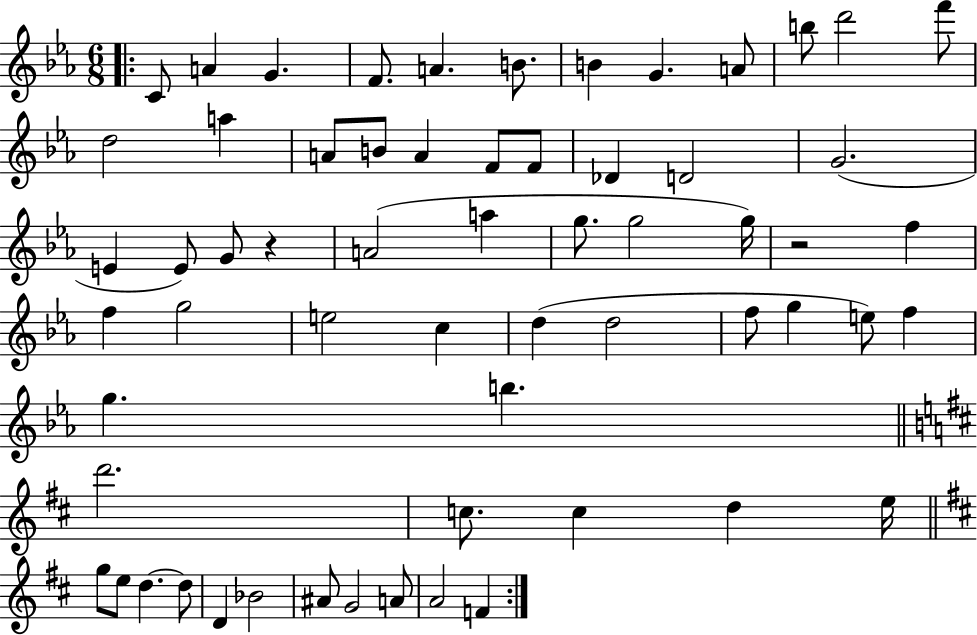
{
  \clef treble
  \numericTimeSignature
  \time 6/8
  \key ees \major
  \repeat volta 2 { \bar ".|:" c'8 a'4 g'4. | f'8. a'4. b'8. | b'4 g'4. a'8 | b''8 d'''2 f'''8 | \break d''2 a''4 | a'8 b'8 a'4 f'8 f'8 | des'4 d'2 | g'2.( | \break e'4 e'8) g'8 r4 | a'2( a''4 | g''8. g''2 g''16) | r2 f''4 | \break f''4 g''2 | e''2 c''4 | d''4( d''2 | f''8 g''4 e''8) f''4 | \break g''4. b''4. | \bar "||" \break \key b \minor d'''2. | c''8. c''4 d''4 e''16 | \bar "||" \break \key d \major g''8 e''8 d''4.~ d''8 | d'4 bes'2 | ais'8 g'2 a'8 | a'2 f'4 | \break }
}